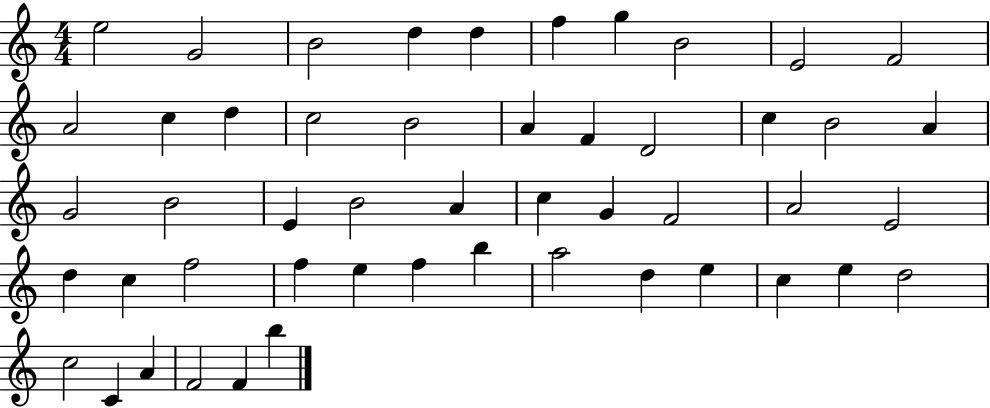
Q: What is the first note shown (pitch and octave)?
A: E5